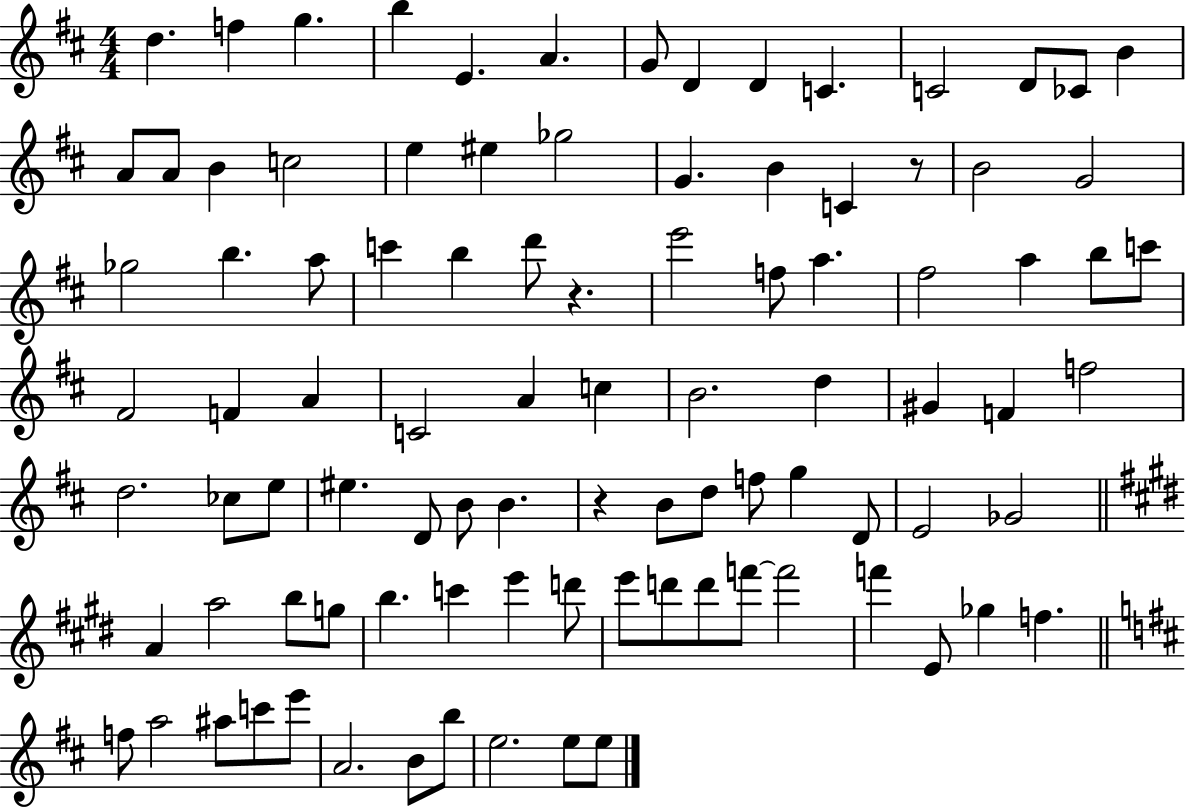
D5/q. F5/q G5/q. B5/q E4/q. A4/q. G4/e D4/q D4/q C4/q. C4/h D4/e Cb4/e B4/q A4/e A4/e B4/q C5/h E5/q E#5/q Gb5/h G4/q. B4/q C4/q R/e B4/h G4/h Gb5/h B5/q. A5/e C6/q B5/q D6/e R/q. E6/h F5/e A5/q. F#5/h A5/q B5/e C6/e F#4/h F4/q A4/q C4/h A4/q C5/q B4/h. D5/q G#4/q F4/q F5/h D5/h. Cb5/e E5/e E#5/q. D4/e B4/e B4/q. R/q B4/e D5/e F5/e G5/q D4/e E4/h Gb4/h A4/q A5/h B5/e G5/e B5/q. C6/q E6/q D6/e E6/e D6/e D6/e F6/e F6/h F6/q E4/e Gb5/q F5/q. F5/e A5/h A#5/e C6/e E6/e A4/h. B4/e B5/e E5/h. E5/e E5/e